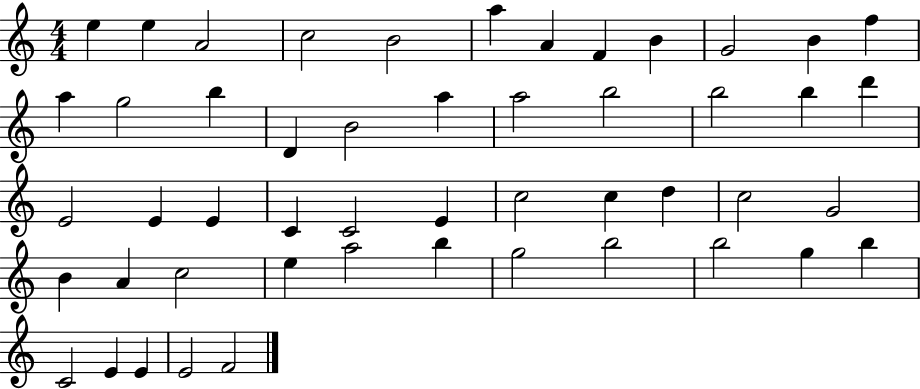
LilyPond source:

{
  \clef treble
  \numericTimeSignature
  \time 4/4
  \key c \major
  e''4 e''4 a'2 | c''2 b'2 | a''4 a'4 f'4 b'4 | g'2 b'4 f''4 | \break a''4 g''2 b''4 | d'4 b'2 a''4 | a''2 b''2 | b''2 b''4 d'''4 | \break e'2 e'4 e'4 | c'4 c'2 e'4 | c''2 c''4 d''4 | c''2 g'2 | \break b'4 a'4 c''2 | e''4 a''2 b''4 | g''2 b''2 | b''2 g''4 b''4 | \break c'2 e'4 e'4 | e'2 f'2 | \bar "|."
}